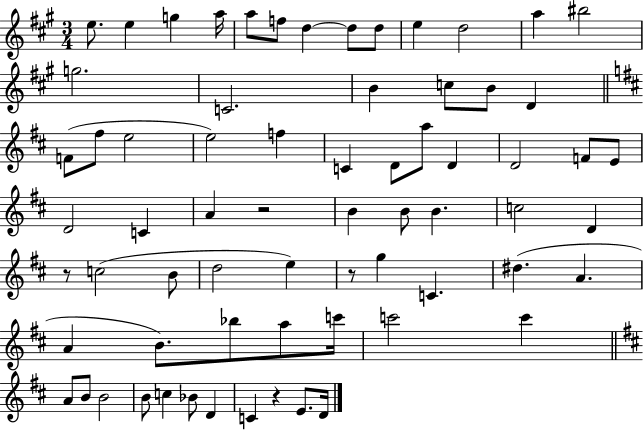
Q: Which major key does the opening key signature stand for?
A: A major